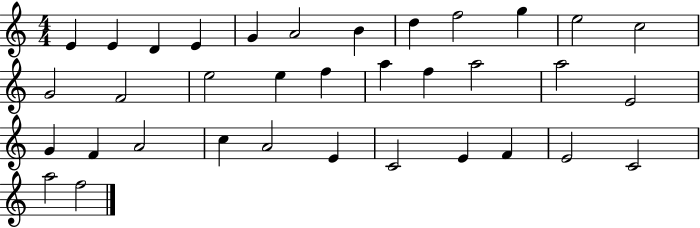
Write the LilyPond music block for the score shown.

{
  \clef treble
  \numericTimeSignature
  \time 4/4
  \key c \major
  e'4 e'4 d'4 e'4 | g'4 a'2 b'4 | d''4 f''2 g''4 | e''2 c''2 | \break g'2 f'2 | e''2 e''4 f''4 | a''4 f''4 a''2 | a''2 e'2 | \break g'4 f'4 a'2 | c''4 a'2 e'4 | c'2 e'4 f'4 | e'2 c'2 | \break a''2 f''2 | \bar "|."
}